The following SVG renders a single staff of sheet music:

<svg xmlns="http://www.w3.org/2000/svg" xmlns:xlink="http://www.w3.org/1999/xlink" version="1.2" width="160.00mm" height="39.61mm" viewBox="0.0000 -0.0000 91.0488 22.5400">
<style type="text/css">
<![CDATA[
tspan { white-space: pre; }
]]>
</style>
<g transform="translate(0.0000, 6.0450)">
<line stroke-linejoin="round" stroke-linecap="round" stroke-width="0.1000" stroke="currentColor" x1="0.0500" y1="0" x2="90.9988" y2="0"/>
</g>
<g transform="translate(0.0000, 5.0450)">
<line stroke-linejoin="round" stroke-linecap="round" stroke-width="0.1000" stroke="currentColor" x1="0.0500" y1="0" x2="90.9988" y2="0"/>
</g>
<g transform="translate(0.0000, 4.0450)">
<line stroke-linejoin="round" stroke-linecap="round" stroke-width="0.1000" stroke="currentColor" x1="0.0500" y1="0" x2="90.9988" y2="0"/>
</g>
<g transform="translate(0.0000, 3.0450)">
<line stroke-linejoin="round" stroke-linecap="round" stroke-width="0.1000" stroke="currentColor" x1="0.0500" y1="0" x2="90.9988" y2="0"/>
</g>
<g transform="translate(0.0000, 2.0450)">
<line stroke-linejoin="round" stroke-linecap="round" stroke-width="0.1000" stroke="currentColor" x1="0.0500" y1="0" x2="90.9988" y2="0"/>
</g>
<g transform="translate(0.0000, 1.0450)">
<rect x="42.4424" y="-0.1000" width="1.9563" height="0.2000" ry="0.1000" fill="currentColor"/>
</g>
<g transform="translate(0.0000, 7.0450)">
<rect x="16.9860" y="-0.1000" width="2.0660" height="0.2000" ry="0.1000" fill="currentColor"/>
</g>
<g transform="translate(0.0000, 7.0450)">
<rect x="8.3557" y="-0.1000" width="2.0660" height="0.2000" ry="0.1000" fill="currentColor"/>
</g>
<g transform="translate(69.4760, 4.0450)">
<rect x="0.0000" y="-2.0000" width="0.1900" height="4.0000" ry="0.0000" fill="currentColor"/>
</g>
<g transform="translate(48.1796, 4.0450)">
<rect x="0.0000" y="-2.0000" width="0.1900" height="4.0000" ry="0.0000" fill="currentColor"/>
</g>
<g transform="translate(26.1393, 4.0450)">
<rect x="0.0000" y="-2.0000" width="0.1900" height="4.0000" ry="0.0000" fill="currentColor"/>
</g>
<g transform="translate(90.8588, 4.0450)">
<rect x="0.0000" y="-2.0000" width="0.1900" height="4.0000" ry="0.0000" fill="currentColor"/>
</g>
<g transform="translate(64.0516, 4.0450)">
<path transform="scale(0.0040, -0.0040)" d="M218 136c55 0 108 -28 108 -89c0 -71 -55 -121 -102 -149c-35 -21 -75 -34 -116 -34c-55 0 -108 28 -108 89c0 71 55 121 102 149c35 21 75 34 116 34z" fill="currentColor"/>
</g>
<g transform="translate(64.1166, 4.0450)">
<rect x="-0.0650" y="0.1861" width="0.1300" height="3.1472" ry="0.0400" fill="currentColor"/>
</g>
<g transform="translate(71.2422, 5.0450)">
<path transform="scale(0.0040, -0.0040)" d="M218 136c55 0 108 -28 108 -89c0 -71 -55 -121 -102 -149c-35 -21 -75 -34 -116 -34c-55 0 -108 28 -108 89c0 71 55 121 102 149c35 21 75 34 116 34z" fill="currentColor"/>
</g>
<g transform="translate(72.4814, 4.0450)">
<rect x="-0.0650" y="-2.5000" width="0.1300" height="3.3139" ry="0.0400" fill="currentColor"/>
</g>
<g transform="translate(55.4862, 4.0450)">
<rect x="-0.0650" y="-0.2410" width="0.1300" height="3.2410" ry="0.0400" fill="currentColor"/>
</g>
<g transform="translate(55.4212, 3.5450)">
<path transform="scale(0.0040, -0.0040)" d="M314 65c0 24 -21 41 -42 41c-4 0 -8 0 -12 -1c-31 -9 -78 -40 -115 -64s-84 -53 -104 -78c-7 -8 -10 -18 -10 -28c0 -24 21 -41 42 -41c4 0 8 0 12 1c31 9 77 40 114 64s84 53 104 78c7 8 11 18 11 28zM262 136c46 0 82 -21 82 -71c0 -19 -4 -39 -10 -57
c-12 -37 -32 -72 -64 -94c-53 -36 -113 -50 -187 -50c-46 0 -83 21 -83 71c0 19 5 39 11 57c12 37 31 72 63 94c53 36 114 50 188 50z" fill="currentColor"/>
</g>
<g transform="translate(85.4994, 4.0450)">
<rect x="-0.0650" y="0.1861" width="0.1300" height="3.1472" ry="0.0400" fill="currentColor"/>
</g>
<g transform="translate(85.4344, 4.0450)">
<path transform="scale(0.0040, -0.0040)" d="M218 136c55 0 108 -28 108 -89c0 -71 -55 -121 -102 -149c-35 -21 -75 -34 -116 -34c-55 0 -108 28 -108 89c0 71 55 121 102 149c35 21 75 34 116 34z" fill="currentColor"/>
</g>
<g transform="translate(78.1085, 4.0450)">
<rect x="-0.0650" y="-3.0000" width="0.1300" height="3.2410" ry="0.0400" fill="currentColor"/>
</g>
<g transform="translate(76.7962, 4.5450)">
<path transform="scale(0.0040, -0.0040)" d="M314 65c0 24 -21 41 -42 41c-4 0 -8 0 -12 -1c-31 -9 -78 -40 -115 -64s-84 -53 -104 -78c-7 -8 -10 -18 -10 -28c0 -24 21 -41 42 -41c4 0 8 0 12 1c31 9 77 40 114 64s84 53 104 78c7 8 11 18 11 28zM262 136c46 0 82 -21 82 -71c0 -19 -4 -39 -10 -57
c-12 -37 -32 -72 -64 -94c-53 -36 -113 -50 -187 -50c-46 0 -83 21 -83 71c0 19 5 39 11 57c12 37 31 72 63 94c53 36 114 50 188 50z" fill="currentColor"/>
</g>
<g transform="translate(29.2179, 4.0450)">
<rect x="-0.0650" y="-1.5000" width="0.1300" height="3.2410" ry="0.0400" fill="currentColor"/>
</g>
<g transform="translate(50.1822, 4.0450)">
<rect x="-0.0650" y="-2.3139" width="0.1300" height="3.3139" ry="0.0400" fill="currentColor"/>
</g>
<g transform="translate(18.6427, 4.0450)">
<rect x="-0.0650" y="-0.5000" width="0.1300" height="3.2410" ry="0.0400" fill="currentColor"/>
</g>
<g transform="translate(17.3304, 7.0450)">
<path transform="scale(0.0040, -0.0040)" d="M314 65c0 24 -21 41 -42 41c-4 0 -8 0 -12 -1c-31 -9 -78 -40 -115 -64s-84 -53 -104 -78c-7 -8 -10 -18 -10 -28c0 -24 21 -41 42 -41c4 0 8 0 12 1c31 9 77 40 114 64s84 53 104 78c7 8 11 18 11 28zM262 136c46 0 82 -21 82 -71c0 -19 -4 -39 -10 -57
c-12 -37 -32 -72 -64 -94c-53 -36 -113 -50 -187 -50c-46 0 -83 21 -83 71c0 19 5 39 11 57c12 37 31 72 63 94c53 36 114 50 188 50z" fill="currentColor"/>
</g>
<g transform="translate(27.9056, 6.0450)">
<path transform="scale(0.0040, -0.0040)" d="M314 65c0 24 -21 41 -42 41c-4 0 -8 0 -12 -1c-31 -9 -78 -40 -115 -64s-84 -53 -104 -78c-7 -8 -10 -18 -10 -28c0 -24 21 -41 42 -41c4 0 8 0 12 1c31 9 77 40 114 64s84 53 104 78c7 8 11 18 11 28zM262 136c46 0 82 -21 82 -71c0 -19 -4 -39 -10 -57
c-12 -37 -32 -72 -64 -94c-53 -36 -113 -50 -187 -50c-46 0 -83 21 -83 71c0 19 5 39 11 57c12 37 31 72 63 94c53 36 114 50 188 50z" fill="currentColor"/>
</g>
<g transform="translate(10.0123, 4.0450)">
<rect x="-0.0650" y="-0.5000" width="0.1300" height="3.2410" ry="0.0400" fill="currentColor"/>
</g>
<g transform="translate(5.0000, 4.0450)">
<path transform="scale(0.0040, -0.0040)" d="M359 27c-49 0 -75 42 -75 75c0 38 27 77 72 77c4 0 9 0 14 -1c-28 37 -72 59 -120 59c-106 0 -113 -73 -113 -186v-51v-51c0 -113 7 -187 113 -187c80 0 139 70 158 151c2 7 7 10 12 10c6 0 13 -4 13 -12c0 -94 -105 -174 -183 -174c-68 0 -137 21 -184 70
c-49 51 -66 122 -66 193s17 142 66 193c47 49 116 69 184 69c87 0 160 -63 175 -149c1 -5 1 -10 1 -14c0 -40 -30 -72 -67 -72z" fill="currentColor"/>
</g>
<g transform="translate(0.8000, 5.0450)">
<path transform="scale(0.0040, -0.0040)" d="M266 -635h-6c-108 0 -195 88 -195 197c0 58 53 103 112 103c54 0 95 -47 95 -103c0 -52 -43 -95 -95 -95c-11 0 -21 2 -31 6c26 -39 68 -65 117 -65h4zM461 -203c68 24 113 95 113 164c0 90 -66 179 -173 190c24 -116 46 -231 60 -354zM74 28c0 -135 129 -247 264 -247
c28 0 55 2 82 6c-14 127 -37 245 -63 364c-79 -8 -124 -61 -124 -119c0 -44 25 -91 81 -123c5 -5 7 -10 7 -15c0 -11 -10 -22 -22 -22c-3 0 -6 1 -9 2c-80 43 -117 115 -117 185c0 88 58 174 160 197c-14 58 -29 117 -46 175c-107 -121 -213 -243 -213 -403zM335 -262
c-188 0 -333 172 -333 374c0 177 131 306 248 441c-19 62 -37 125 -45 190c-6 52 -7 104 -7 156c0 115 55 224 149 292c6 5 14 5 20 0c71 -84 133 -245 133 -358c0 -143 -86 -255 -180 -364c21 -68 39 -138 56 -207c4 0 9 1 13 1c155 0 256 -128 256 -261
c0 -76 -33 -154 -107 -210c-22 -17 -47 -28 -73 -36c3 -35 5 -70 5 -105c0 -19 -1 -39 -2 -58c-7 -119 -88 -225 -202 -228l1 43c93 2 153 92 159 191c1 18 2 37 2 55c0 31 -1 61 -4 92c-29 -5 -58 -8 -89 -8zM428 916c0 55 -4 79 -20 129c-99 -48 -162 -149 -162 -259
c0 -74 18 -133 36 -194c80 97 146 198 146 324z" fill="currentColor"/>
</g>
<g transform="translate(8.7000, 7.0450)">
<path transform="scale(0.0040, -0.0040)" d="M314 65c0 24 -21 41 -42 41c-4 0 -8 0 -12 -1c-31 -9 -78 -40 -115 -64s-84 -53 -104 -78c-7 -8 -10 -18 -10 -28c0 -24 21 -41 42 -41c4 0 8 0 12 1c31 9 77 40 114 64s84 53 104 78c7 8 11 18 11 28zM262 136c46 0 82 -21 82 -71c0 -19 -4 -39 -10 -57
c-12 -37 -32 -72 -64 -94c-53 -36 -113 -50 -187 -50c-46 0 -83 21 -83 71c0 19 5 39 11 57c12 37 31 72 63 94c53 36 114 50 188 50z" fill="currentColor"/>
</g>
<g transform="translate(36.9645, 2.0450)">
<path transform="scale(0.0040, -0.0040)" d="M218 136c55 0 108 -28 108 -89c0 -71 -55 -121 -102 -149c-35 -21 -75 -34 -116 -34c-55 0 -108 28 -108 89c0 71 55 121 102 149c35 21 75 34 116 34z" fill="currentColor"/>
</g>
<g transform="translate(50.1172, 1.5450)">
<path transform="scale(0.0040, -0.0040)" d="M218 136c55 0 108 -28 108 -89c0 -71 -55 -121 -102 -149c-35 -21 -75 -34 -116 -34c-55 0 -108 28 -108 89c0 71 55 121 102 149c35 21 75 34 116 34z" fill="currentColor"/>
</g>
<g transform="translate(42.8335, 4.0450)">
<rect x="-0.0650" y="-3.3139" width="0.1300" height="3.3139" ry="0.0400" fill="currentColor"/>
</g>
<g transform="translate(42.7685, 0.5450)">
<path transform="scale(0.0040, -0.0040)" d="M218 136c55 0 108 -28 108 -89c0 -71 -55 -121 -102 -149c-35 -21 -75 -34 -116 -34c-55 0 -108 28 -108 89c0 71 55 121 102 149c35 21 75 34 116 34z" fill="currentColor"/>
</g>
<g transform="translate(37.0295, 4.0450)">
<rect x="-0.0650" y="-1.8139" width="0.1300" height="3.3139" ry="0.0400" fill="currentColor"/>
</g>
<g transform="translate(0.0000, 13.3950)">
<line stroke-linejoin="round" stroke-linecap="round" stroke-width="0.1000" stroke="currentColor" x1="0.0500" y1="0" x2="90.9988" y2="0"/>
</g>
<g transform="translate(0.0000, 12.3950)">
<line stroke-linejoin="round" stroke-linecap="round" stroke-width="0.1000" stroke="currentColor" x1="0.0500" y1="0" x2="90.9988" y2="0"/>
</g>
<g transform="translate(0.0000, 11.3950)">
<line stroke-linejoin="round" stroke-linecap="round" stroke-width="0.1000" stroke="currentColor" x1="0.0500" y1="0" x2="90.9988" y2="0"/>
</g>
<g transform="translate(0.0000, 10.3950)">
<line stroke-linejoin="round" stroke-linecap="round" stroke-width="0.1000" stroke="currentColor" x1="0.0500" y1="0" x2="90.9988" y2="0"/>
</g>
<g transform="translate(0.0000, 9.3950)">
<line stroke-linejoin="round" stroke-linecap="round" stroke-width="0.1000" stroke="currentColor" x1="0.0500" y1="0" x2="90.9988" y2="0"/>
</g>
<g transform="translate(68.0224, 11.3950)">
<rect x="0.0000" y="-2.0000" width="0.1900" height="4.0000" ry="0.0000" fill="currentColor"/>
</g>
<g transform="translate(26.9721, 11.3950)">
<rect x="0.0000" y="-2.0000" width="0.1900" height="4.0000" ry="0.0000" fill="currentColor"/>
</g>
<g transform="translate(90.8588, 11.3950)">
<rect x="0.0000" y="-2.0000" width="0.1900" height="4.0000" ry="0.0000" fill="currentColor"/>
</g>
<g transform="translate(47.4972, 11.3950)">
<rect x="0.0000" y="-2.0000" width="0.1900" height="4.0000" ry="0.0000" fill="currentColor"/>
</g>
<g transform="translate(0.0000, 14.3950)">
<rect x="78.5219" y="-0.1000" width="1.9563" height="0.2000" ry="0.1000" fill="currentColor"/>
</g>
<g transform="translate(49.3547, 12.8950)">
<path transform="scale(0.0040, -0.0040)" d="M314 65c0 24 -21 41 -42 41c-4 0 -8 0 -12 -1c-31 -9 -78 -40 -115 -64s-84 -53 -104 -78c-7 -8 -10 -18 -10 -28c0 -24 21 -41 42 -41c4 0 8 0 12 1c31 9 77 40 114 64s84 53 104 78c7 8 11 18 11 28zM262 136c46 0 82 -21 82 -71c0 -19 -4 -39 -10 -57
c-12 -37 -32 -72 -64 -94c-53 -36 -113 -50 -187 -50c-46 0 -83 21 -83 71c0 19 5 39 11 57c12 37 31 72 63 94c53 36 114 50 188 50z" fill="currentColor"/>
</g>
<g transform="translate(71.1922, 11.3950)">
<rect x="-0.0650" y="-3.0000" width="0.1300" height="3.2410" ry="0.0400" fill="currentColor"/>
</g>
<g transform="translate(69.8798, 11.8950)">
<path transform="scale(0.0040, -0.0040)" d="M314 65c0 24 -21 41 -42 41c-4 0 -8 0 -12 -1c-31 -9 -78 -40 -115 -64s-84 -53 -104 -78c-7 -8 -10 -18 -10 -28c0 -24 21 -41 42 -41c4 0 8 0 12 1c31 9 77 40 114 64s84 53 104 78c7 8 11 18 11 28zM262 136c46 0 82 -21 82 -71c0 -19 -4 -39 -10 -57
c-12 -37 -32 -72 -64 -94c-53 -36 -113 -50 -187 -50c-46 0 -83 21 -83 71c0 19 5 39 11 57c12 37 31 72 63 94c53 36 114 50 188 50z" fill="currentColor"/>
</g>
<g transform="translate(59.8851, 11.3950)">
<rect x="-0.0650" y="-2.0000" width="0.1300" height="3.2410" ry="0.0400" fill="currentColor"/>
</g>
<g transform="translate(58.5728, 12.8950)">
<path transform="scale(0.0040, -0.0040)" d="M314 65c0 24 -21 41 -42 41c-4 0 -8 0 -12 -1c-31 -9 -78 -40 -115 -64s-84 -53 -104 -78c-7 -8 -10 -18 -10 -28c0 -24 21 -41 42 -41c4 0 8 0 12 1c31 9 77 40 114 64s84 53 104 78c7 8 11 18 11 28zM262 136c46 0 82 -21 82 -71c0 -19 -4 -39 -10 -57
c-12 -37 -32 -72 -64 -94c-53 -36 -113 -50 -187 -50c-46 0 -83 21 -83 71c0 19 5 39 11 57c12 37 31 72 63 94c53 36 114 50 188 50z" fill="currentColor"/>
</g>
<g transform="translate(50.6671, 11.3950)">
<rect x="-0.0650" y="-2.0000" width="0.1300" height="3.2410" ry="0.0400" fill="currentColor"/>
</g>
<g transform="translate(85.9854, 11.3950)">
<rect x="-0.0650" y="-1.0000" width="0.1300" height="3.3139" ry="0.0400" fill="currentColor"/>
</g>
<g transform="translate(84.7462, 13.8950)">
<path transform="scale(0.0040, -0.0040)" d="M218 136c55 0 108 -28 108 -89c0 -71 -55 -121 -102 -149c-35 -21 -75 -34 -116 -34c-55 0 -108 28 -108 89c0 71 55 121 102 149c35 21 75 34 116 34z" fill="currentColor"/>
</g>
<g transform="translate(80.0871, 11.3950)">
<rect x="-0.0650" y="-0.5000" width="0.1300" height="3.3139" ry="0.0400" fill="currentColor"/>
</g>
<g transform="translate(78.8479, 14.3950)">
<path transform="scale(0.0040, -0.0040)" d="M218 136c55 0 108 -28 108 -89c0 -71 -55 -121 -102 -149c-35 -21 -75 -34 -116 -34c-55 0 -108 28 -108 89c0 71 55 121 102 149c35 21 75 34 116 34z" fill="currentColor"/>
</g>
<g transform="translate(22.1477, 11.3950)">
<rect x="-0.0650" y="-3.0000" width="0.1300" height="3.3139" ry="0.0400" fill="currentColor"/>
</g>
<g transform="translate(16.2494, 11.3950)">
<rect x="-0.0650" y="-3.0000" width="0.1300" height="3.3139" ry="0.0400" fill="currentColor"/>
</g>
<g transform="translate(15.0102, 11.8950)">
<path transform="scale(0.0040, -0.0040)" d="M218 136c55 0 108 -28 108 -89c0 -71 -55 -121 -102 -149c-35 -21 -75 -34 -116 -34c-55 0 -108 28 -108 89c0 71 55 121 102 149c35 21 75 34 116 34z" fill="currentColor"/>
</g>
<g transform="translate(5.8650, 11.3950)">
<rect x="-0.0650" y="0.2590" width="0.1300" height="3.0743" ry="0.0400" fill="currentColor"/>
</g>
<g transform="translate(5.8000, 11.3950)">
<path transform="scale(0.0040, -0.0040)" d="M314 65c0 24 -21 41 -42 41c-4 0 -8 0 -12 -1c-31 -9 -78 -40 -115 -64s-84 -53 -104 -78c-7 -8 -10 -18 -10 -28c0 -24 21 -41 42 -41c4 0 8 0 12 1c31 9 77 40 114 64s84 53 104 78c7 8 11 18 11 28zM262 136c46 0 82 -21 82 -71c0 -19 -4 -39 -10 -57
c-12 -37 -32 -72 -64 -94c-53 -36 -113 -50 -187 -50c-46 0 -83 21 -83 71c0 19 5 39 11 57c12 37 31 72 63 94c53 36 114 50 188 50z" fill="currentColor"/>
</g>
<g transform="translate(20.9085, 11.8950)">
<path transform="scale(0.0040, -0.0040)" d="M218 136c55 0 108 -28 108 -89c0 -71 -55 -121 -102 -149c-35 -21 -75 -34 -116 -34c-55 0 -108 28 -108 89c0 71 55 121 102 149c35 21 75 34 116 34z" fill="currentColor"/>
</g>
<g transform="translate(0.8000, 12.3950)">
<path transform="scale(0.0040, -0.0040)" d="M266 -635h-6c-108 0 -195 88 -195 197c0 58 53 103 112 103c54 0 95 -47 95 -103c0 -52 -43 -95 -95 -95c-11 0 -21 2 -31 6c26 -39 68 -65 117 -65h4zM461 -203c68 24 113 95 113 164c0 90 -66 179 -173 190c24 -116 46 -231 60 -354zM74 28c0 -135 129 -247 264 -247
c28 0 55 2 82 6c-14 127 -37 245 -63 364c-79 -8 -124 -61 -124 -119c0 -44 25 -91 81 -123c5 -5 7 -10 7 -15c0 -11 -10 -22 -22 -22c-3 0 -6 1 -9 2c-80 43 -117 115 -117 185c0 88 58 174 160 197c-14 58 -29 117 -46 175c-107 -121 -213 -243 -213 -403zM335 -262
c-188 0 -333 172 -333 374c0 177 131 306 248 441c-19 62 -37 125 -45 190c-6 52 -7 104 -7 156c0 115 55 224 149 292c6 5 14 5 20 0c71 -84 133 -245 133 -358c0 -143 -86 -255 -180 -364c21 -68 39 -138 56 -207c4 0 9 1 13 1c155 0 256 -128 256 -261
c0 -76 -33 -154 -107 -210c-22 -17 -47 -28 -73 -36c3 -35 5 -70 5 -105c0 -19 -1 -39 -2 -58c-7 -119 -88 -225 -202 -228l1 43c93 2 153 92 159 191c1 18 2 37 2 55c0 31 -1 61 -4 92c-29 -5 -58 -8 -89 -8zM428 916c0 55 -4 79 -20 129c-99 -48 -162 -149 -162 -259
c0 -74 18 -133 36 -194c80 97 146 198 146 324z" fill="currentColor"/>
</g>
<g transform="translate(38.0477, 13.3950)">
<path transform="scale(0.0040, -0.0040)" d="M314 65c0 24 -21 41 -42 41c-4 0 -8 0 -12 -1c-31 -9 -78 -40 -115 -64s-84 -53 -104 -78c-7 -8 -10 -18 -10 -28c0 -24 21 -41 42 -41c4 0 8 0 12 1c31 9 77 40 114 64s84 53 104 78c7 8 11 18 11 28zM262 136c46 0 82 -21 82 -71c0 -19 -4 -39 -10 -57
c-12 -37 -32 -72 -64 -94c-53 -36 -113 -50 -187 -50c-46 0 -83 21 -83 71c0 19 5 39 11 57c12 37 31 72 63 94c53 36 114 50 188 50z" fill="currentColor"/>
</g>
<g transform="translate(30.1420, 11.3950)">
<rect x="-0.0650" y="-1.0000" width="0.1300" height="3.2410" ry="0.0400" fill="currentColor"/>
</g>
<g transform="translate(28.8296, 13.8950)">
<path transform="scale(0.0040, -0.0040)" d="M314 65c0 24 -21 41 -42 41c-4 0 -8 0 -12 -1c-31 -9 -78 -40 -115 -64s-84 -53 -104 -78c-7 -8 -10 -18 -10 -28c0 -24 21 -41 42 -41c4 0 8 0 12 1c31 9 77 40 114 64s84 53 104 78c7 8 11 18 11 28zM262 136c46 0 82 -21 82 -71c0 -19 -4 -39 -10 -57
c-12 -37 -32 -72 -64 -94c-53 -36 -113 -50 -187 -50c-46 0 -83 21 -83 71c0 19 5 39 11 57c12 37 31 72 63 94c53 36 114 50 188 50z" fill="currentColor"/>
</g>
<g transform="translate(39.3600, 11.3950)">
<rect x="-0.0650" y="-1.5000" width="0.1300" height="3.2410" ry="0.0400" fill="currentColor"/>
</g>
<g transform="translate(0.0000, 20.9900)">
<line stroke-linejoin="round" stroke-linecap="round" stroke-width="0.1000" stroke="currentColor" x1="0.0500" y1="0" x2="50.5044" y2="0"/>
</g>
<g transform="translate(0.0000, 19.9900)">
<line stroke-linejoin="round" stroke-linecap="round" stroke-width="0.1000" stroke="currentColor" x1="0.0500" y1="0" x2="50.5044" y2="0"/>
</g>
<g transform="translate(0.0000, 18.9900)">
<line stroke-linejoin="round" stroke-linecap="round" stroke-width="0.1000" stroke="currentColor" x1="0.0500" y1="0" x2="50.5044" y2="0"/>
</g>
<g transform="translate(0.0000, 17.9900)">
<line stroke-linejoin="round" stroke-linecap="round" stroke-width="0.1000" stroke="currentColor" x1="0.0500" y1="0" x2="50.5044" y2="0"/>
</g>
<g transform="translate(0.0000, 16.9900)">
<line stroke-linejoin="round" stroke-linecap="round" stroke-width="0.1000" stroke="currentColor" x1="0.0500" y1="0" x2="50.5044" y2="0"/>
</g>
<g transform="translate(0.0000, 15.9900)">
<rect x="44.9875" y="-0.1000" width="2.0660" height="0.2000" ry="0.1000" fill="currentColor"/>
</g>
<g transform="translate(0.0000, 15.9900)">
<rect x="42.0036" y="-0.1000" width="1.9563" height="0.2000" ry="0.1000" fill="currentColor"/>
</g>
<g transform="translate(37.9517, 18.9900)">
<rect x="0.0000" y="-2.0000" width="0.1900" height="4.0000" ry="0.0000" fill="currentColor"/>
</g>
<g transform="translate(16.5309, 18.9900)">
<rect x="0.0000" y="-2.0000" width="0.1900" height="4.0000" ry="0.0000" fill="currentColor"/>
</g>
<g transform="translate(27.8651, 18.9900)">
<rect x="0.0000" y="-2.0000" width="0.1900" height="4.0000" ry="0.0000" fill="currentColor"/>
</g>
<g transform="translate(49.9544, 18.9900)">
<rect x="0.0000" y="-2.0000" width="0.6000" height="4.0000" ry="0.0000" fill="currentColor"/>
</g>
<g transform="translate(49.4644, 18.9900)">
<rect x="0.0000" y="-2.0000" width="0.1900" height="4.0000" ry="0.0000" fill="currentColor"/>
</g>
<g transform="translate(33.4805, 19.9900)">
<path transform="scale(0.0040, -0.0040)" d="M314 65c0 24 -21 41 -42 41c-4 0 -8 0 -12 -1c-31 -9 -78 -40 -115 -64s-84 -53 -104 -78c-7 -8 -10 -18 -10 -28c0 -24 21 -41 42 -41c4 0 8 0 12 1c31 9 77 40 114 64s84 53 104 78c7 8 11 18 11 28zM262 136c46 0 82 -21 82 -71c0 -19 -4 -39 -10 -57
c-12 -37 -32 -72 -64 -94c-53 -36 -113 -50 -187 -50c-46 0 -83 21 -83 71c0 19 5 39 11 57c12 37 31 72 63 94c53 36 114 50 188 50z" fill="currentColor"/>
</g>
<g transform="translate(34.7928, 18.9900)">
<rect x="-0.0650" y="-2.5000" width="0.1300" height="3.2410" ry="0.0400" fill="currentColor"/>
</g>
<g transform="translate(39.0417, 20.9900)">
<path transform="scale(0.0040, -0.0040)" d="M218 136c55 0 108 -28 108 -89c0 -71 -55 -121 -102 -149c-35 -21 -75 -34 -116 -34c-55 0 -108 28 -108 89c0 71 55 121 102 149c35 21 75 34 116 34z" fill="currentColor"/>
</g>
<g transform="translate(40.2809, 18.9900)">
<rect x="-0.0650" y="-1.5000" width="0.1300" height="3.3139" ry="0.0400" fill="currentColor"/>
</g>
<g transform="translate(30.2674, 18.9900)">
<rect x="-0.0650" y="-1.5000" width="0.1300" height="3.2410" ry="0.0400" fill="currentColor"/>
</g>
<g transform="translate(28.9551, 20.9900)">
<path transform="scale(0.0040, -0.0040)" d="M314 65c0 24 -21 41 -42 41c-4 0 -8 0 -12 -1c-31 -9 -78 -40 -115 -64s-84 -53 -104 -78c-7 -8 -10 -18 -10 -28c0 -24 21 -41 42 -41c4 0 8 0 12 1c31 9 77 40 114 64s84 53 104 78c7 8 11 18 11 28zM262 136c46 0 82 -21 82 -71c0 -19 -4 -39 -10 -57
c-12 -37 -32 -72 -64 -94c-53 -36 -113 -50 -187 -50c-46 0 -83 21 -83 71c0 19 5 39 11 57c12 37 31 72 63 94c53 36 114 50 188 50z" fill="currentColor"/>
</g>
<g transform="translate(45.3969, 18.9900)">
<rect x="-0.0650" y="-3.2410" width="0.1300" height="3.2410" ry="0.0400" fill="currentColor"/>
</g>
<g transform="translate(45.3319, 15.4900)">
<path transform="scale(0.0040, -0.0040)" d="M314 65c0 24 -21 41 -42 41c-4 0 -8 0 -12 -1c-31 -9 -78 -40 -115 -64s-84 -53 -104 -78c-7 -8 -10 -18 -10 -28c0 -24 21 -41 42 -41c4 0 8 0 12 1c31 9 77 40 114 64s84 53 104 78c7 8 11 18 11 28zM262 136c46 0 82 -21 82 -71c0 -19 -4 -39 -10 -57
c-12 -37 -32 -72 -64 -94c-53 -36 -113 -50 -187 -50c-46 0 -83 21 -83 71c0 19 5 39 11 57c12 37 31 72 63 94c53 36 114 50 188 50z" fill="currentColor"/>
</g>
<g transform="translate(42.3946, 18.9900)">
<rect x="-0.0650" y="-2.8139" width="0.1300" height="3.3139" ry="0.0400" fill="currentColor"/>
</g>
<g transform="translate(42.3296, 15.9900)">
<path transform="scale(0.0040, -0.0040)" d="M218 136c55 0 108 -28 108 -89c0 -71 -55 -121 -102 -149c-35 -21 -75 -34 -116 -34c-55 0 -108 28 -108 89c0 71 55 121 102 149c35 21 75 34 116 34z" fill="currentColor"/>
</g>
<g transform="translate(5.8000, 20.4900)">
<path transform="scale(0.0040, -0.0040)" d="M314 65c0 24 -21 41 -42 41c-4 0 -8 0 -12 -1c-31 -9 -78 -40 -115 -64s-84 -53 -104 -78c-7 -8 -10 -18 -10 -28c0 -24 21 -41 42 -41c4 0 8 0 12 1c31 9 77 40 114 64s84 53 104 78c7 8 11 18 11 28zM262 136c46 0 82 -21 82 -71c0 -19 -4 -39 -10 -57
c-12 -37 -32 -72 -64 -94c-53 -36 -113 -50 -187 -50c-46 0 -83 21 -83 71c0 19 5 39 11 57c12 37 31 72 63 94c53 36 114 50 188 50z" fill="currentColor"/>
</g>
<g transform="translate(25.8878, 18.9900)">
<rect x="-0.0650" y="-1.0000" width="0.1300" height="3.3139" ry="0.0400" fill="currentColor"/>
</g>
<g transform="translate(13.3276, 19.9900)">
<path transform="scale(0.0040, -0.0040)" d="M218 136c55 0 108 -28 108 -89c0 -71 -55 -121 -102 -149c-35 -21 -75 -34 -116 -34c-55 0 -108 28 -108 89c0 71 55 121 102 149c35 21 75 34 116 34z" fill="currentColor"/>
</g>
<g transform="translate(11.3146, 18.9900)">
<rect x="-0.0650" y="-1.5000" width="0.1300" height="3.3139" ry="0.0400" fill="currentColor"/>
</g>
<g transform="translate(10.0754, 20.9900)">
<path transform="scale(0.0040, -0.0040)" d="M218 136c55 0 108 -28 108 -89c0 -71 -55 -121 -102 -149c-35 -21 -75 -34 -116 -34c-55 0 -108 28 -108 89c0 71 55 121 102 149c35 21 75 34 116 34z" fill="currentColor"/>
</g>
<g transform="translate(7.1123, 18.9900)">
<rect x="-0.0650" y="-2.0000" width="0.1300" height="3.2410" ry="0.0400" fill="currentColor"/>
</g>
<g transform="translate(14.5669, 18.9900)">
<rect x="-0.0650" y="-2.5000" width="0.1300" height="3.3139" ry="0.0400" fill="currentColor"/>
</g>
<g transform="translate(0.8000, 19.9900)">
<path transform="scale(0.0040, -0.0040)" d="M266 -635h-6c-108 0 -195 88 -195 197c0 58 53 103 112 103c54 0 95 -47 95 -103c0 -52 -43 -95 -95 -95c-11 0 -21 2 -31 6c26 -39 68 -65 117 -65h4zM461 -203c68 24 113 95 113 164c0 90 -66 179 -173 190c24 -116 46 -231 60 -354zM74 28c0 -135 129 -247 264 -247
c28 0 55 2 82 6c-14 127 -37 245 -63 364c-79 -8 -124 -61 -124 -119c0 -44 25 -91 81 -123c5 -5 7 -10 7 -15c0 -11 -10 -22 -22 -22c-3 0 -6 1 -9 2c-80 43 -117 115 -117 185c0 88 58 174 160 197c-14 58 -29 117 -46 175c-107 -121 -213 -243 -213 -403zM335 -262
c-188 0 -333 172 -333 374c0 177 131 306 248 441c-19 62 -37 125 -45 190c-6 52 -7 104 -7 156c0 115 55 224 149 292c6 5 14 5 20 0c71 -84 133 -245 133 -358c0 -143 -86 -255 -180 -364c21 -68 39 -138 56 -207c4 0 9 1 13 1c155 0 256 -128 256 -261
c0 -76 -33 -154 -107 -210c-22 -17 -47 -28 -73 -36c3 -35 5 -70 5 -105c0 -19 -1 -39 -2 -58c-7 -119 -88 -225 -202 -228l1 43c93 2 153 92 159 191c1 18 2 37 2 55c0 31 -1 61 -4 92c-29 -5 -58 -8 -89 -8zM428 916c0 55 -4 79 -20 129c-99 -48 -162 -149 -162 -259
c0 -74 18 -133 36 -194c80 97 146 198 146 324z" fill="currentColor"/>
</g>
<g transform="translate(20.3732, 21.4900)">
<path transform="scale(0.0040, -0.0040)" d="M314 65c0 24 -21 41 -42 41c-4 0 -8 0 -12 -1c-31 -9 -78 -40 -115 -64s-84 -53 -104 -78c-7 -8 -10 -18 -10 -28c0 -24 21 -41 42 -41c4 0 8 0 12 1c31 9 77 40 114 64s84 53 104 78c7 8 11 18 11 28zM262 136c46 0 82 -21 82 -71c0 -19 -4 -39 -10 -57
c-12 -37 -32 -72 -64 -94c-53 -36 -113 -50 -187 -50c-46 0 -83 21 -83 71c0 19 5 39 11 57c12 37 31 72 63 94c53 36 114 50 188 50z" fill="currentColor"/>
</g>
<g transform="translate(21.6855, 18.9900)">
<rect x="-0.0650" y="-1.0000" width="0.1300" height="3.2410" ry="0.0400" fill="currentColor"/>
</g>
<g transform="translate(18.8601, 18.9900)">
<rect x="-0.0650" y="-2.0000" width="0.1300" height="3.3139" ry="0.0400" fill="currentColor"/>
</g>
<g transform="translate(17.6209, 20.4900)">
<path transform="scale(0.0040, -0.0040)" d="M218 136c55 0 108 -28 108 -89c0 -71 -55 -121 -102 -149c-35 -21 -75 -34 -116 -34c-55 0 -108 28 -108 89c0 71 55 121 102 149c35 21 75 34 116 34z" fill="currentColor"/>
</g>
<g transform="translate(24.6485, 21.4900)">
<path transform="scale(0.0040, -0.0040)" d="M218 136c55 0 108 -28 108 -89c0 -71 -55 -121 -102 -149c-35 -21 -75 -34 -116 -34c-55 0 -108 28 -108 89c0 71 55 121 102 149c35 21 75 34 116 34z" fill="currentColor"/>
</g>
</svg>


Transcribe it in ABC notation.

X:1
T:
M:C
L:1/8
K:C
C4 C4 | E4 f2 b2 | g2 c4 B2 | G2 A4 B2 |
B4 A2 A2 | D4 E4 | F4 F4 | A4 C2 D2 |
F4 E2 G2 | F2 D4 D2 | E4 G4 | E2 a2 b4 |]